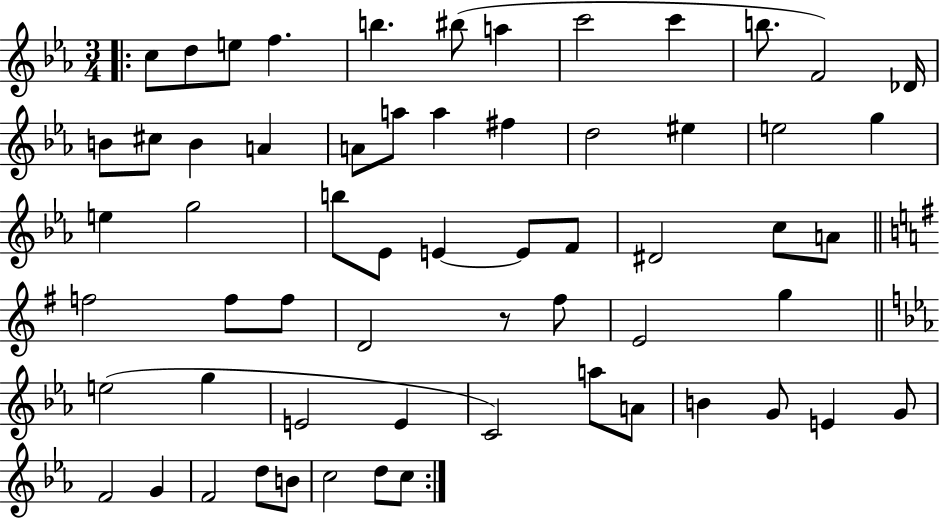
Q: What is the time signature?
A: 3/4